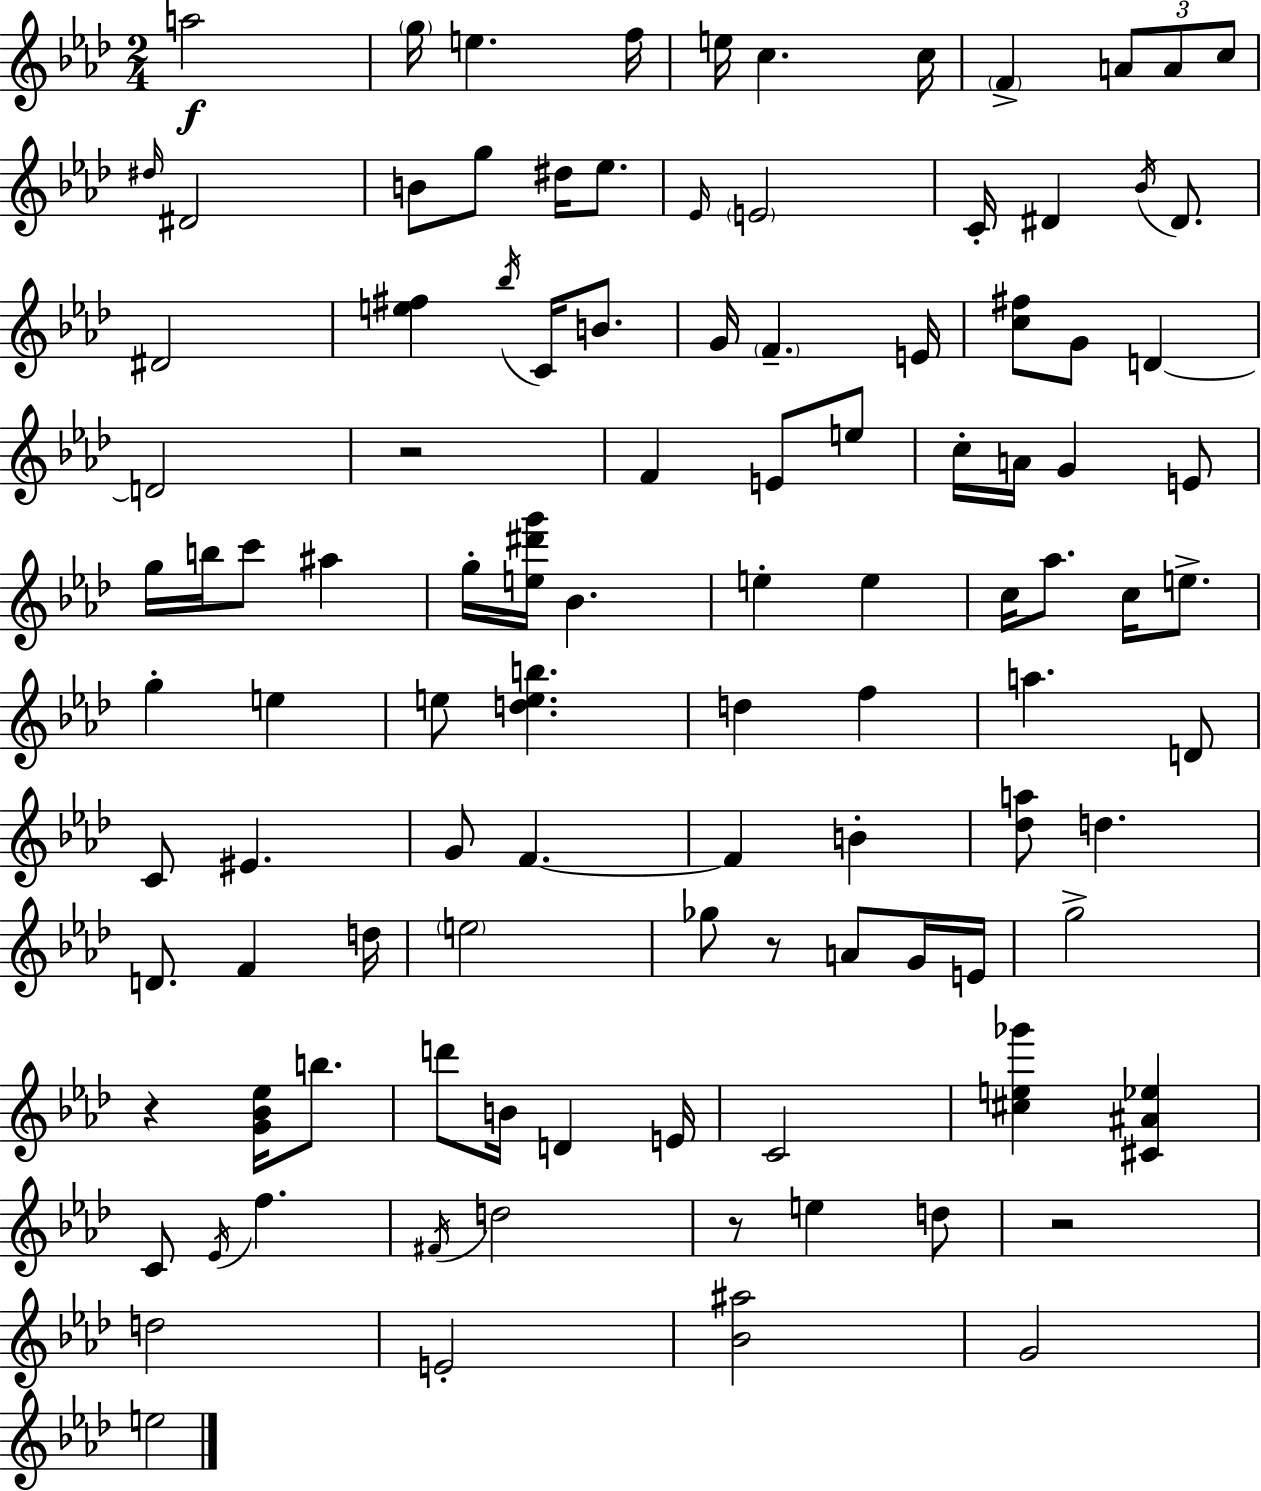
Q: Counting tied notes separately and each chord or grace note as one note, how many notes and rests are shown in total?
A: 106